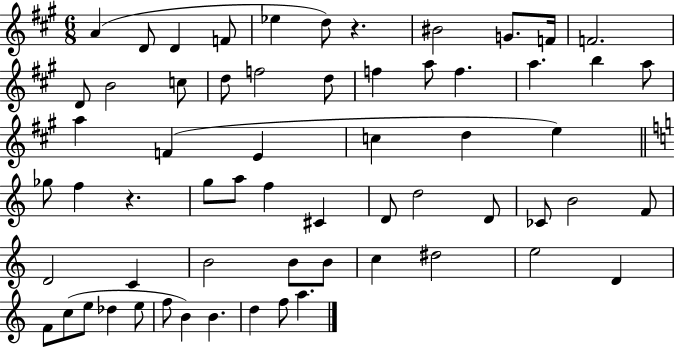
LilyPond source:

{
  \clef treble
  \numericTimeSignature
  \time 6/8
  \key a \major
  a'4( d'8 d'4 f'8 | ees''4 d''8) r4. | bis'2 g'8. f'16 | f'2. | \break d'8 b'2 c''8 | d''8 f''2 d''8 | f''4 a''8 f''4. | a''4. b''4 a''8 | \break a''4 f'4( e'4 | c''4 d''4 e''4) | \bar "||" \break \key a \minor ges''8 f''4 r4. | g''8 a''8 f''4 cis'4 | d'8 d''2 d'8 | ces'8 b'2 f'8 | \break d'2 c'4 | b'2 b'8 b'8 | c''4 dis''2 | e''2 d'4 | \break f'8 c''8( e''8 des''4 e''8 | f''8 b'4) b'4. | d''4 f''8 a''4. | \bar "|."
}